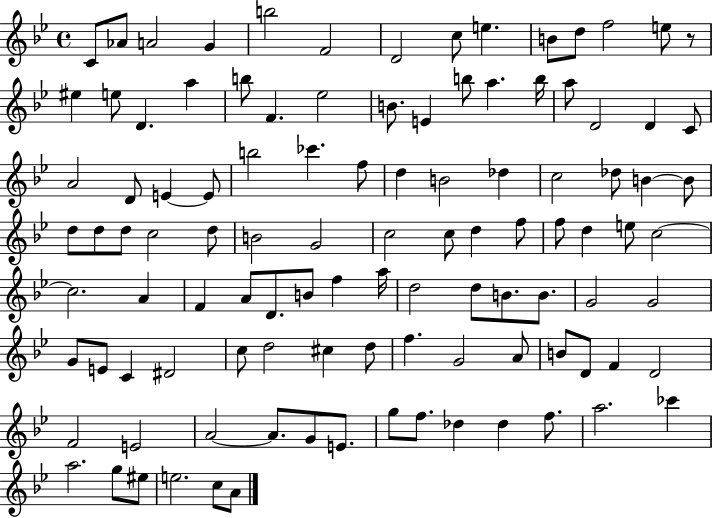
C4/e Ab4/e A4/h G4/q B5/h F4/h D4/h C5/e E5/q. B4/e D5/e F5/h E5/e R/e E#5/q E5/e D4/q. A5/q B5/e F4/q. Eb5/h B4/e. E4/q B5/e A5/q. B5/s A5/e D4/h D4/q C4/e A4/h D4/e E4/q E4/e B5/h Cb6/q. F5/e D5/q B4/h Db5/q C5/h Db5/e B4/q B4/e D5/e D5/e D5/e C5/h D5/e B4/h G4/h C5/h C5/e D5/q F5/e F5/e D5/q E5/e C5/h C5/h. A4/q F4/q A4/e D4/e. B4/e F5/q A5/s D5/h D5/e B4/e. B4/e. G4/h G4/h G4/e E4/e C4/q D#4/h C5/e D5/h C#5/q D5/e F5/q. G4/h A4/e B4/e D4/e F4/q D4/h F4/h E4/h A4/h A4/e. G4/e E4/e. G5/e F5/e. Db5/q Db5/q F5/e. A5/h. Cb6/q A5/h. G5/e E#5/e E5/h. C5/e A4/e